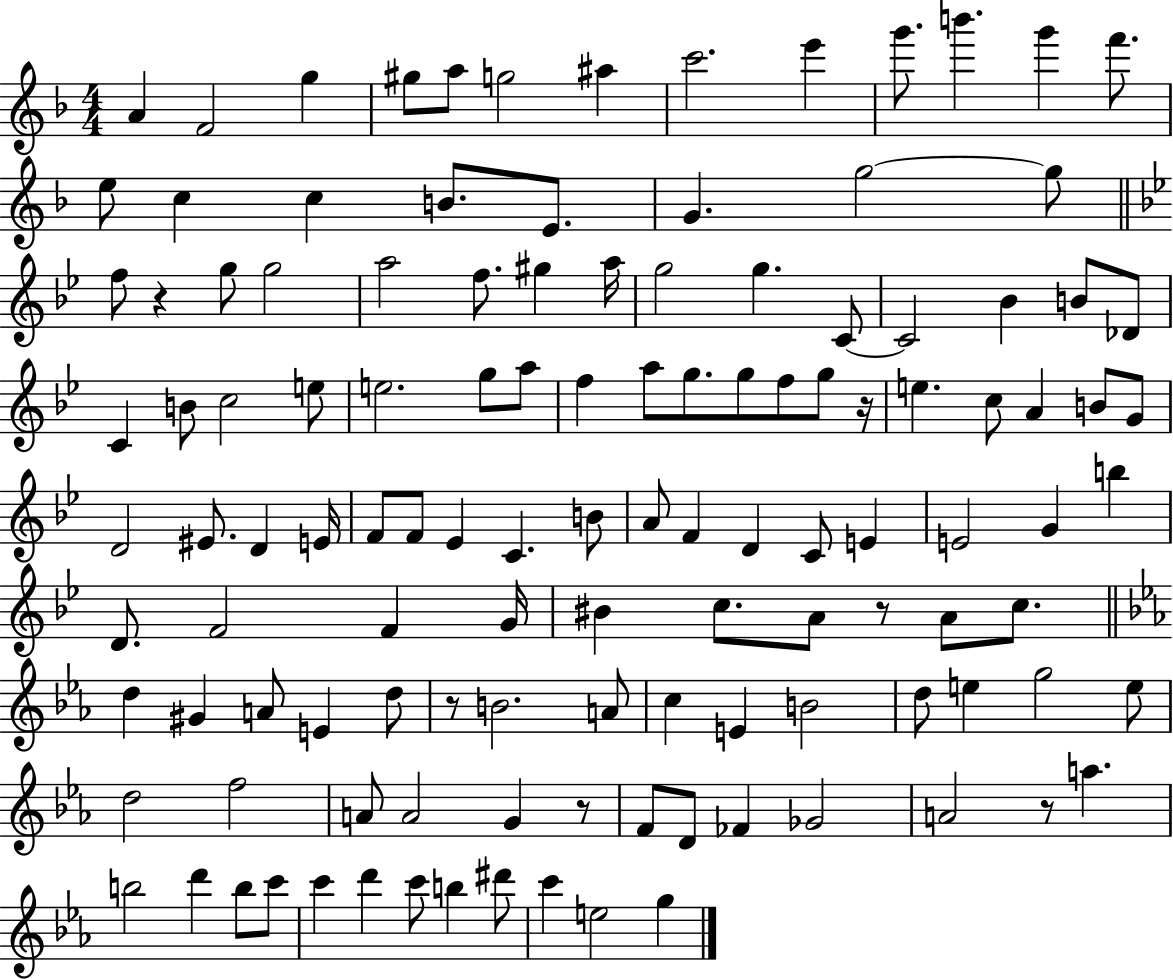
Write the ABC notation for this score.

X:1
T:
M:4/4
L:1/8
K:F
A2 F4 g2 | ^g a =g4 ^a2 | c'6 e'2 | g'3/2 =b'3 g'2 f'3/2 |
e c2 c2 =B3/2 E3/2 | G3 g4- g ||
K:Gm
f z2 g g4 | a4 f3/2 ^g2 a/2 | g4 g3 C- | C4 B2 =B _D |
C2 =B c4 =e | =e6 g a | f2 a g3/2 g f g z/2 | =e3 c A2 =B G |
D4 ^E3/2 D2 =E/2 | F F E2 C3 =B | A F2 D2 C =E2 | =E4 G2 =b2 |
D3/2 F4 F2 G/2 | ^B2 c3/2 A z A c3/2 ||
K:Cm
d2 ^G2 =A =E2 d | z =B6 =A | c2 =E2 =B4 | d =e2 g4 =e |
d4 f4 | =A =A4 G2 z | F D _F2 _G4 | =A4 z =a3 |
=b4 d'2 =b c' | c'2 d'2 c' =b2 ^d' | c'2 =e4 g2 |]